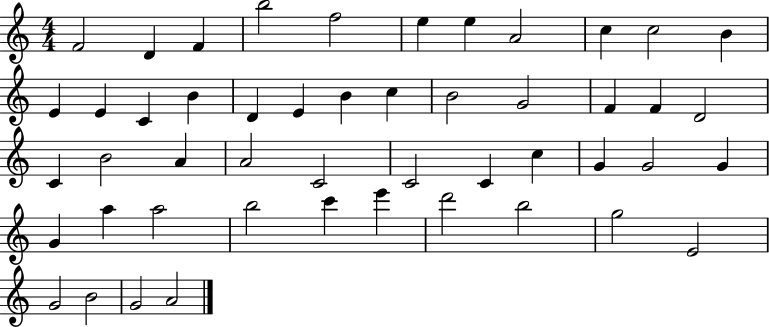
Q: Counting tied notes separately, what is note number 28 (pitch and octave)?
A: A4